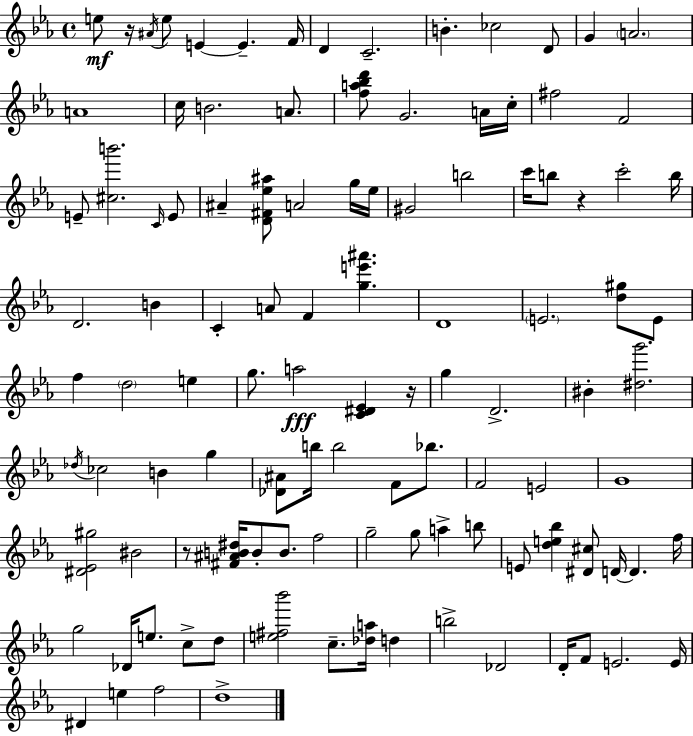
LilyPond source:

{
  \clef treble
  \time 4/4
  \defaultTimeSignature
  \key c \minor
  e''8\mf r16 \acciaccatura { ais'16 } e''8 e'4~ e'4.-- f'16 | d'4 c'2.-- | b'4.-. ces''2 d'8 | g'4 \parenthesize a'2. | \break a'1 | c''16 b'2. a'8. | <f'' a'' bes'' d'''>8 g'2. a'16 c''16-. | fis''2 f'2 | \break e'8-- <cis'' b'''>2. \grace { c'16 } e'8 | ais'4-- <d' fis' ees'' ais''>8 a'2 g''16 ees''16 | gis'2 b''2 | c'''16 b''8 r4 c'''2-. b''16 | \break d'2. b'4 | c'4-. a'8 f'4 <g'' e''' ais'''>4. | d'1 | \parenthesize e'2. <d'' gis''>8 e'8 | \break f''4 \parenthesize d''2 e''4 | g''8. a''2\fff <c' dis' ees'>4 r16 | g''4 d'2.-> | bis'4-. <dis'' g'''>2. | \break \acciaccatura { des''16 } ces''2 b'4 g''4 | <des' ais'>8 b''16 b''2 f'8 bes''8. | f'2 e'2 | g'1 | \break <dis' ees' gis''>2 bis'2 | r8 <fis' ais' b' dis''>16 b'8-. b'8. f''2 | g''2-- g''8 a''4-> b''8 | e'8 <d'' e'' bes''>4 <dis' cis''>8 d'16~ d'4. f''16 | \break g''2 des'16 e''8. c''8-> d''8 | <e'' fis'' bes'''>2 c''8.-- <des'' a''>16 d''4 | b''2-> des'2 | d'16-. f'8 e'2. e'16 | \break dis'4 e''4 f''2 | d''1-> | \bar "|."
}